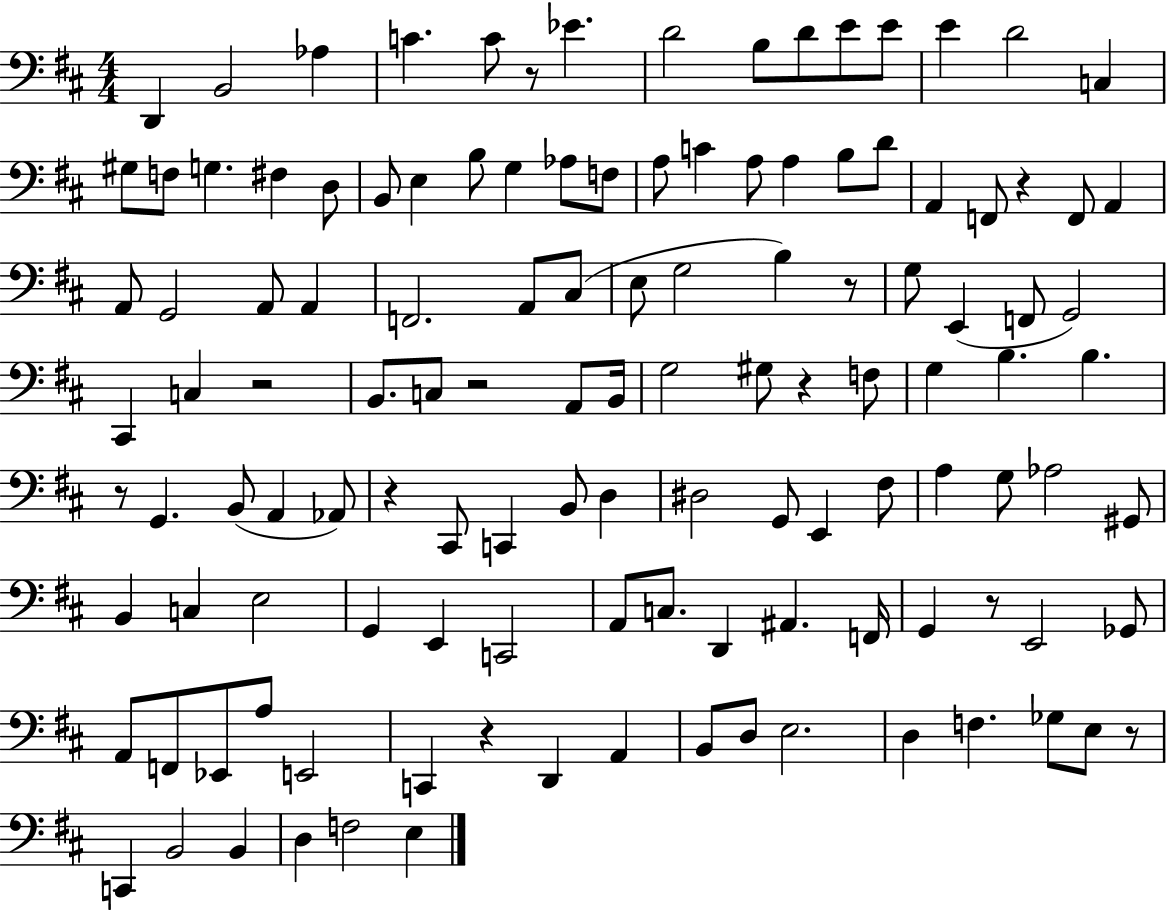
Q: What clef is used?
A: bass